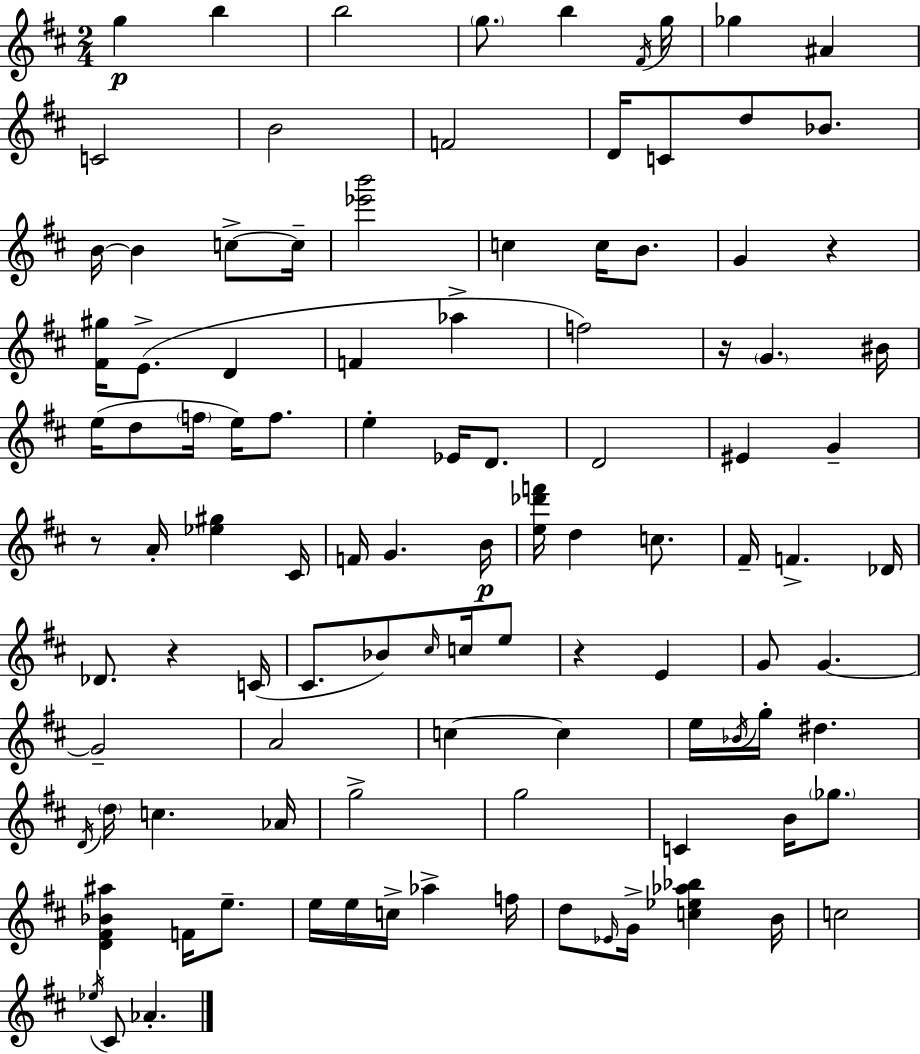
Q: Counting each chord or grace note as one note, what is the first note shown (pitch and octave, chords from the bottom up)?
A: G5